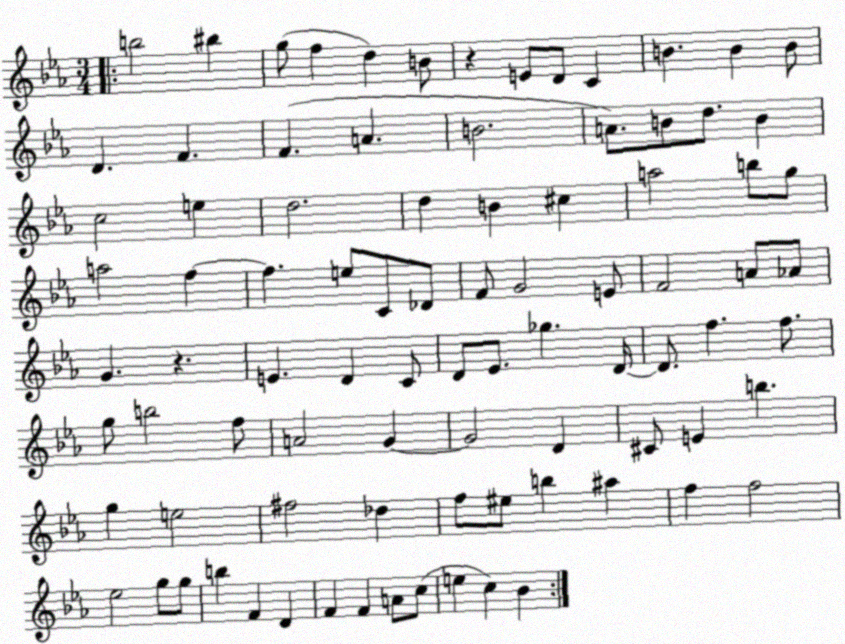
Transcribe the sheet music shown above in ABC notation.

X:1
T:
M:3/4
L:1/8
K:Eb
|: =b4 ^b2 | (g f2 d2) =B | z2 =E D C2 | =B3 =B2 =B |
D3 F3 | (F3 =A3 | =B6 | =A3/2) =B d3/2 =B2 |
c4 =e2 | d6 | d2 =B2 ^c2 | =a4 =b g |
=a4 f2- | f3 =e C _D | F G4 =E | F4 =A _A |
G3 z3 | =E3 D2 C | D E3/2 _g3 D/2- | D3/2 f3 f3/2 |
g =b4 f | =A4 G2- | G4 D2 | ^C =E2 =b3 |
g2 =e4 | ^f4 _d2 | f ^e =b2 ^a2 | f2 f4 |
e4 g g | =b2 F2 D2 | F2 F2 =A (c | =e2 c2) B2 :|